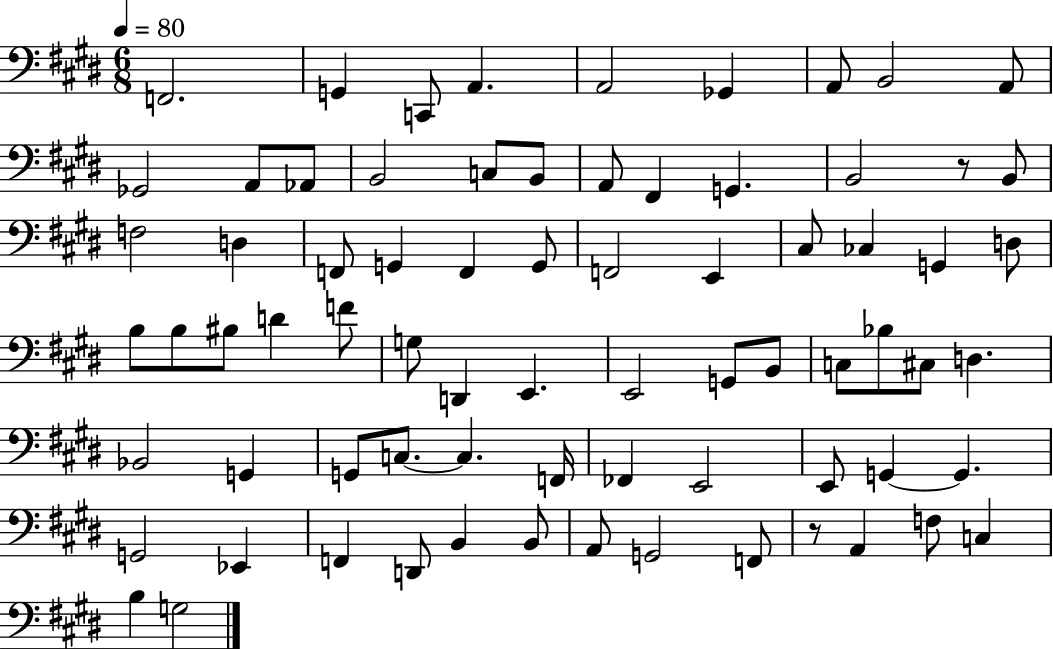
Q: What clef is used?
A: bass